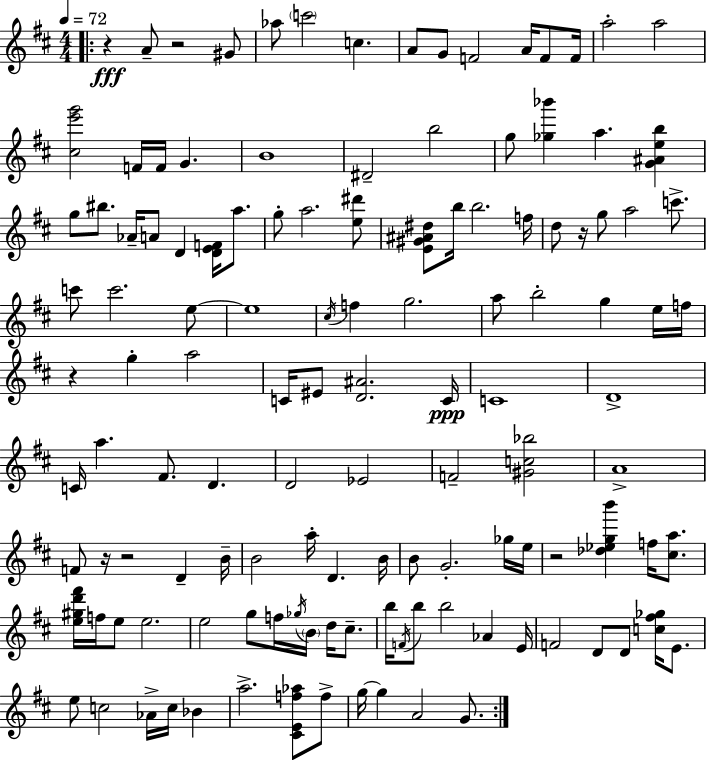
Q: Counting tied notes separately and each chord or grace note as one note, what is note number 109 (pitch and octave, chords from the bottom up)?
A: C5